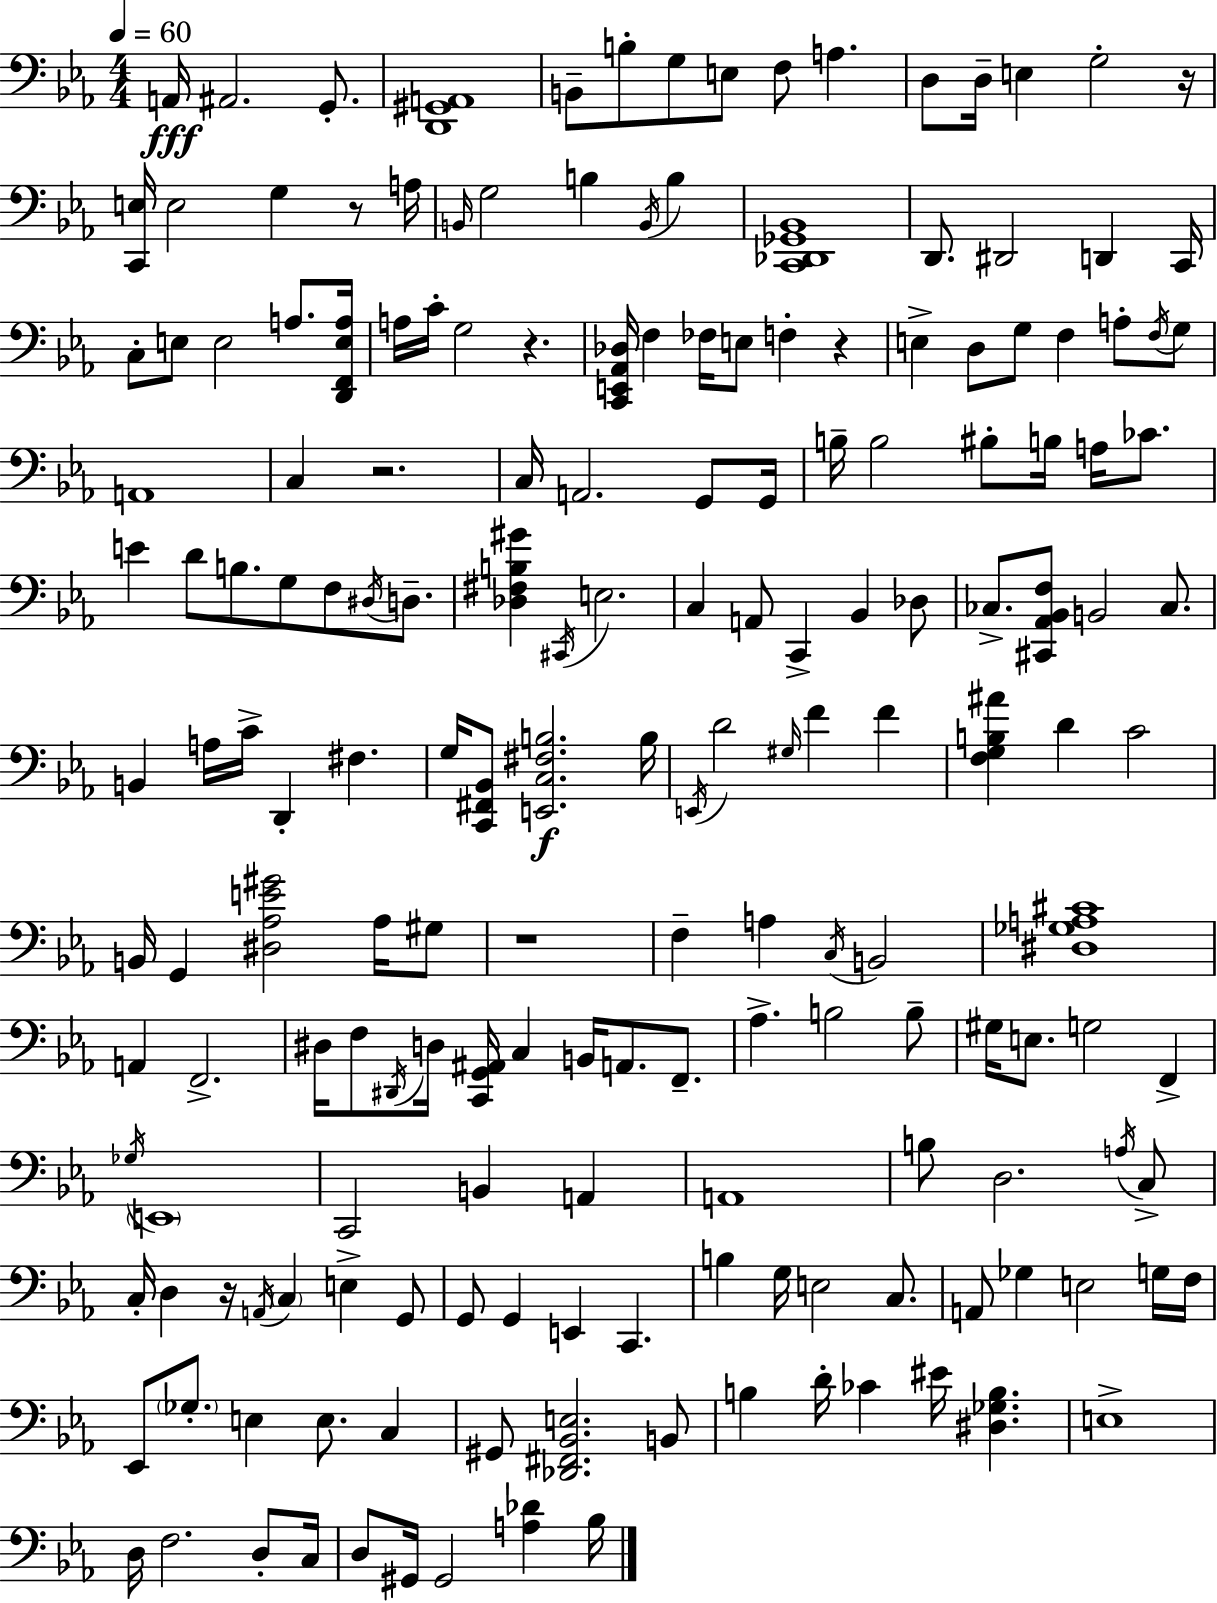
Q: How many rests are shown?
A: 7